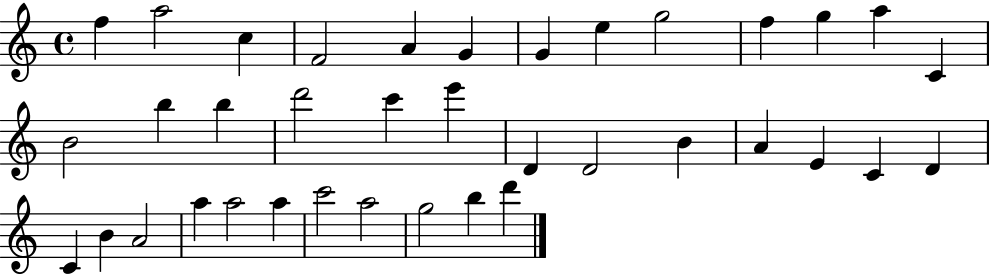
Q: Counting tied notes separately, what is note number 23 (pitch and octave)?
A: A4